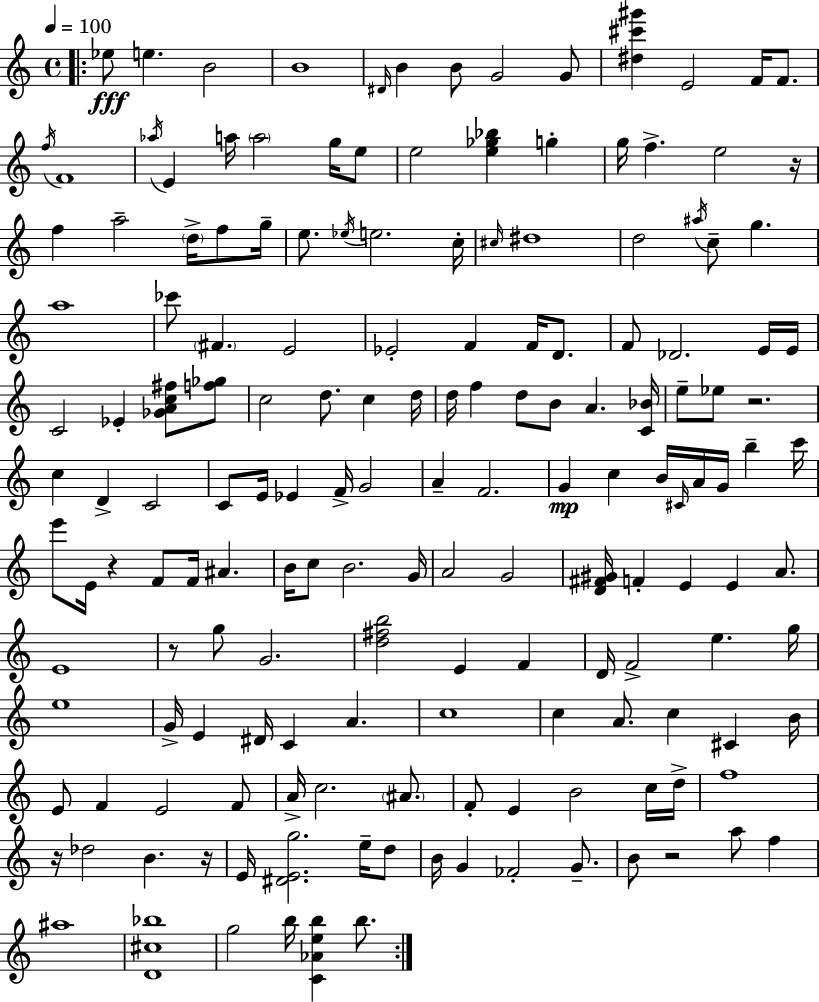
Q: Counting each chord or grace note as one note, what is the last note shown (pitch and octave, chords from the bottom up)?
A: B5